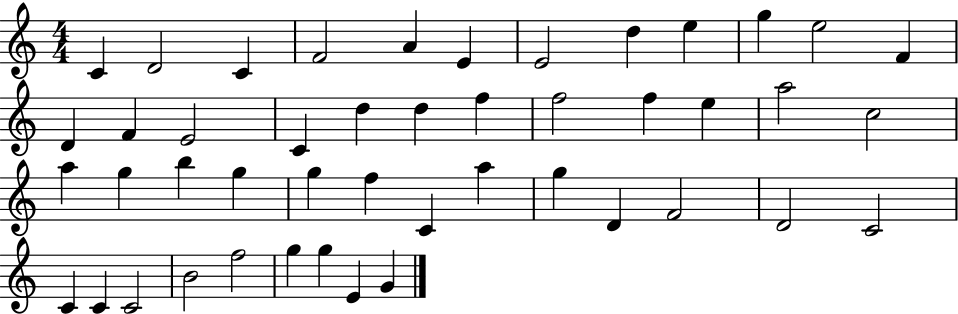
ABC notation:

X:1
T:
M:4/4
L:1/8
K:C
C2 D4 C2 | F4 A2 E2 | E4 d2 e2 | g2 e4 F2 |
D2 F2 E4 | C2 d2 d2 f2 | f4 f2 e2 | a4 c4 |
a2 g2 b2 g2 | g2 f2 C2 a2 | g2 D2 F4 | D4 C4 |
C2 C2 C4 | B4 f4 | g2 g2 E2 G2 |]